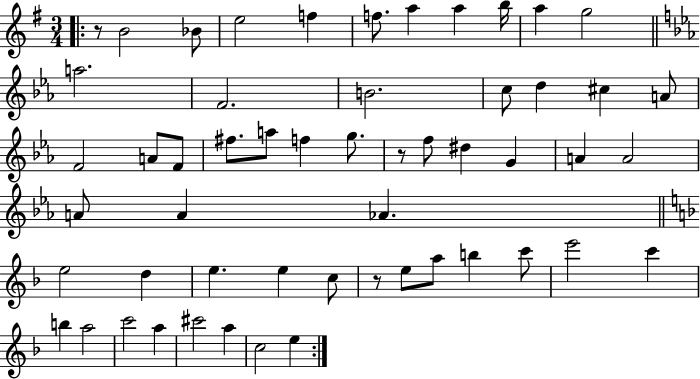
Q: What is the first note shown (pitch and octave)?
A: B4